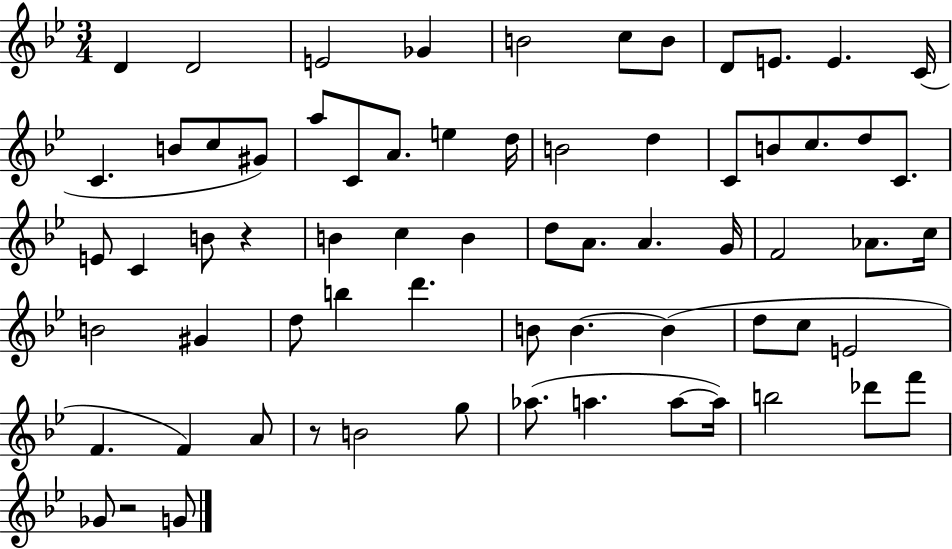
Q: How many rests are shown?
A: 3